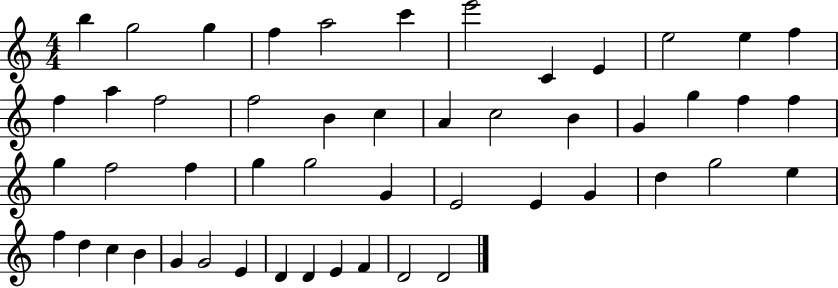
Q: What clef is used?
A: treble